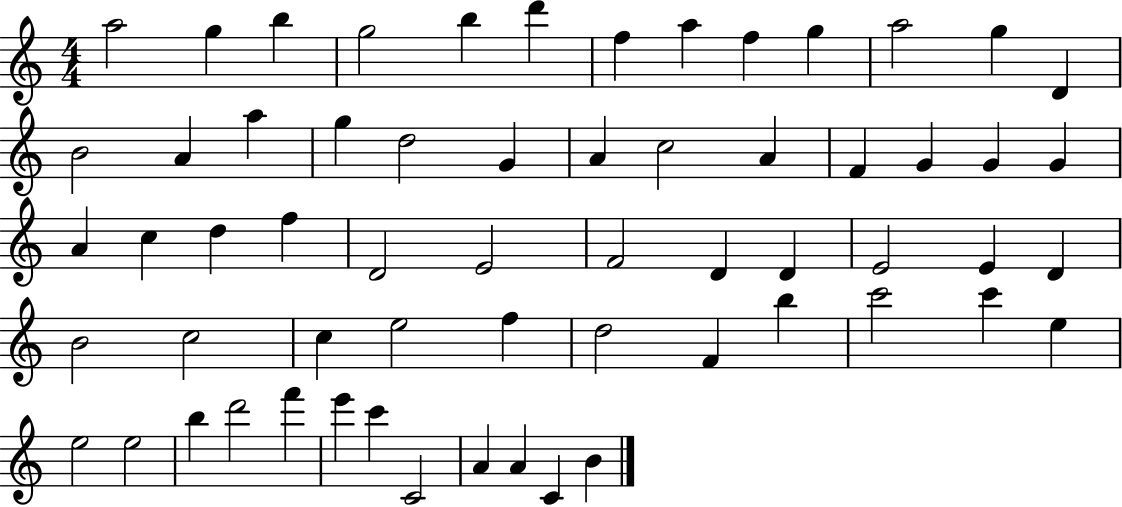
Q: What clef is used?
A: treble